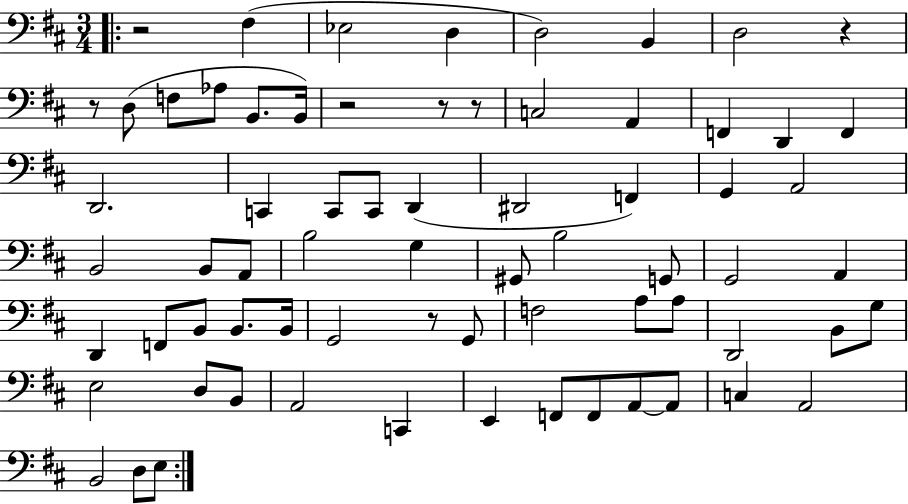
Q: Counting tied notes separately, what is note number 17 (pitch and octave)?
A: D2